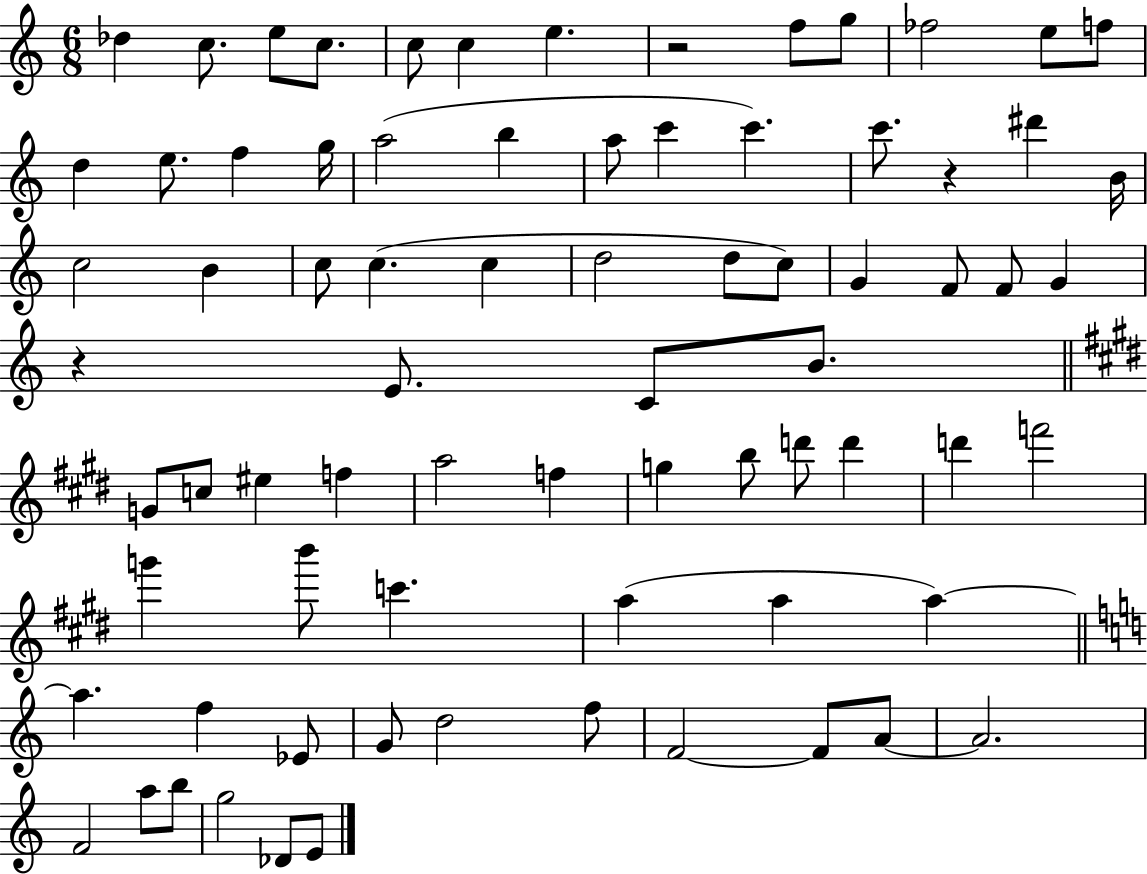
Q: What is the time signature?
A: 6/8